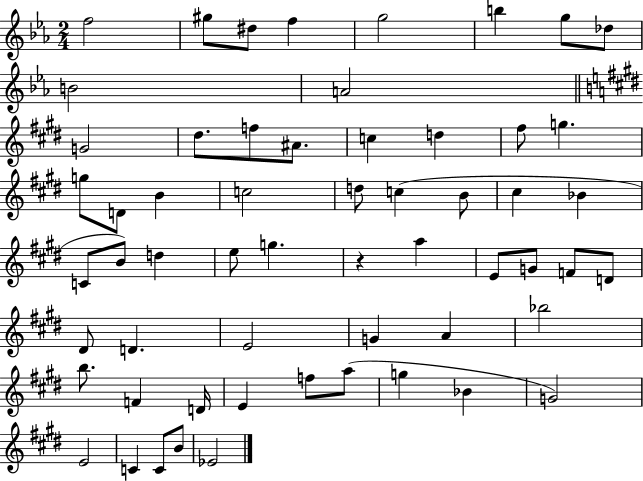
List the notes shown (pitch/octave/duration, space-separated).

F5/h G#5/e D#5/e F5/q G5/h B5/q G5/e Db5/e B4/h A4/h G4/h D#5/e. F5/e A#4/e. C5/q D5/q F#5/e G5/q. G5/e D4/e B4/q C5/h D5/e C5/q B4/e C#5/q Bb4/q C4/e B4/e D5/q E5/e G5/q. R/q A5/q E4/e G4/e F4/e D4/e D#4/e D4/q. E4/h G4/q A4/q Bb5/h B5/e. F4/q D4/s E4/q F5/e A5/e G5/q Bb4/q G4/h E4/h C4/q C4/e B4/e Eb4/h